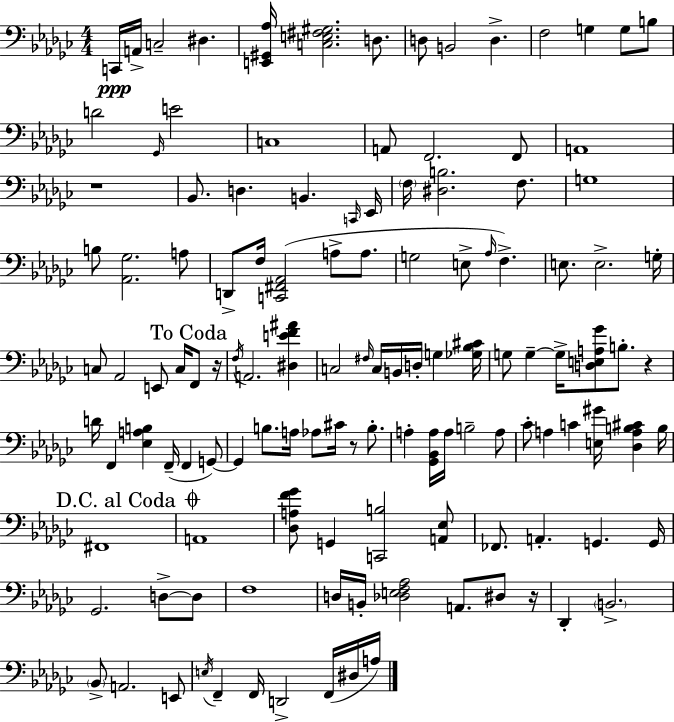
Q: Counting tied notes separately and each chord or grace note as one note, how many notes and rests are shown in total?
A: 125